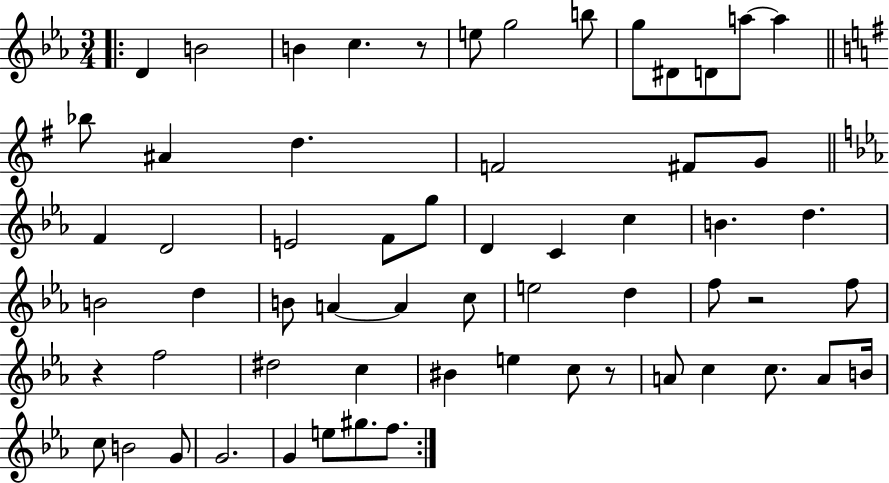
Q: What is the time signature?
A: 3/4